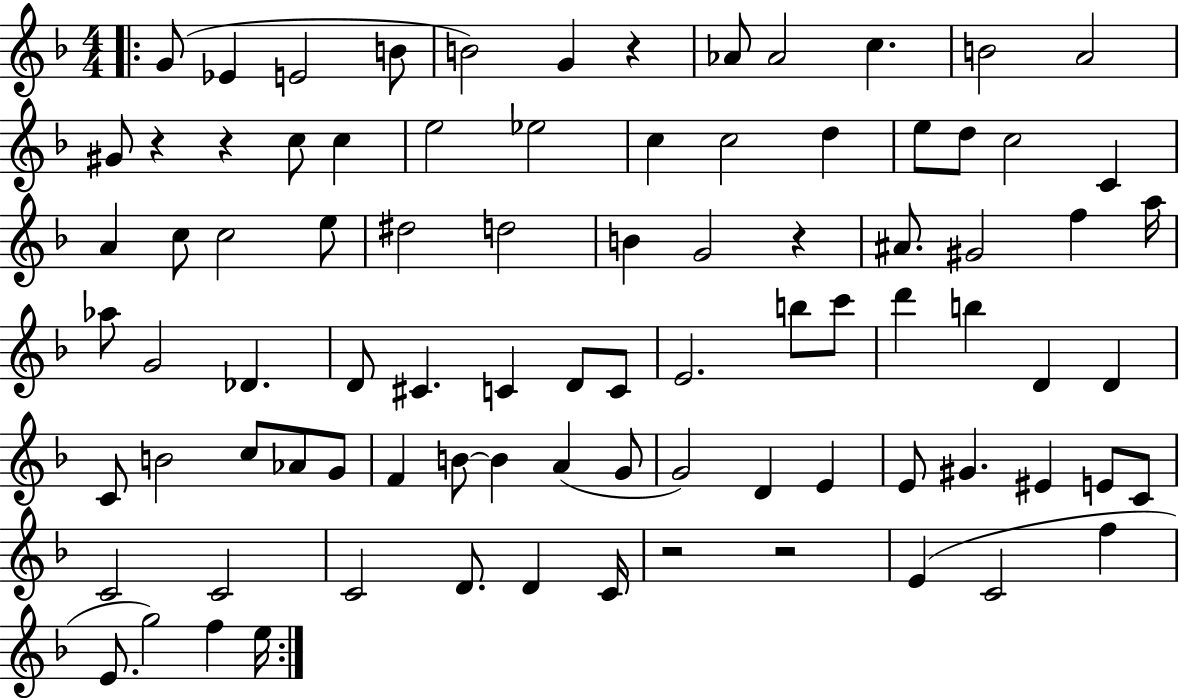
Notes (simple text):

G4/e Eb4/q E4/h B4/e B4/h G4/q R/q Ab4/e Ab4/h C5/q. B4/h A4/h G#4/e R/q R/q C5/e C5/q E5/h Eb5/h C5/q C5/h D5/q E5/e D5/e C5/h C4/q A4/q C5/e C5/h E5/e D#5/h D5/h B4/q G4/h R/q A#4/e. G#4/h F5/q A5/s Ab5/e G4/h Db4/q. D4/e C#4/q. C4/q D4/e C4/e E4/h. B5/e C6/e D6/q B5/q D4/q D4/q C4/e B4/h C5/e Ab4/e G4/e F4/q B4/e B4/q A4/q G4/e G4/h D4/q E4/q E4/e G#4/q. E#4/q E4/e C4/e C4/h C4/h C4/h D4/e. D4/q C4/s R/h R/h E4/q C4/h F5/q E4/e. G5/h F5/q E5/s